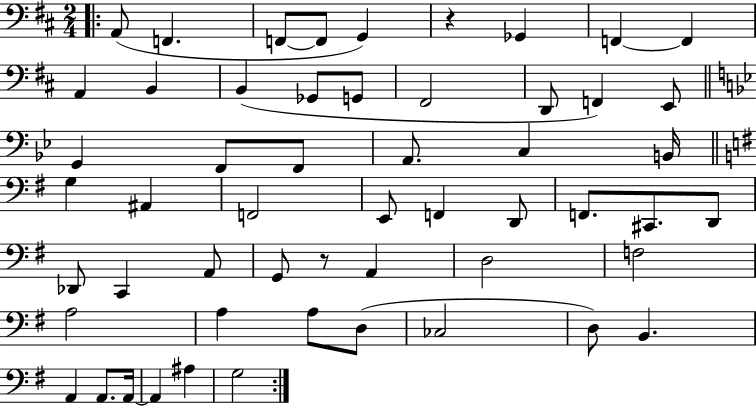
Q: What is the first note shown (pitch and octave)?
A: A2